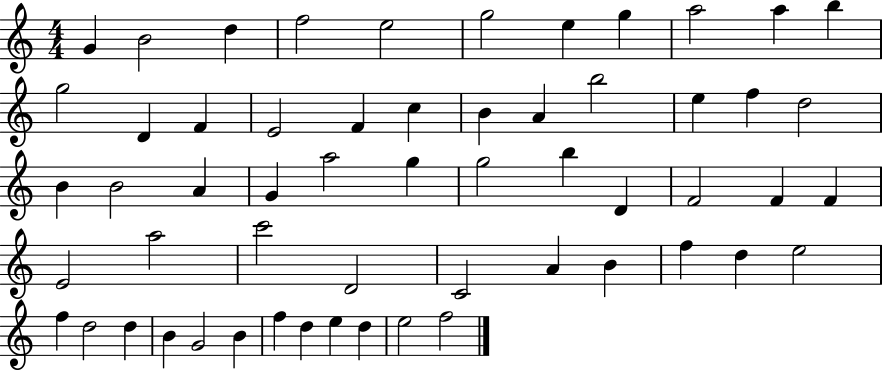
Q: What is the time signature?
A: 4/4